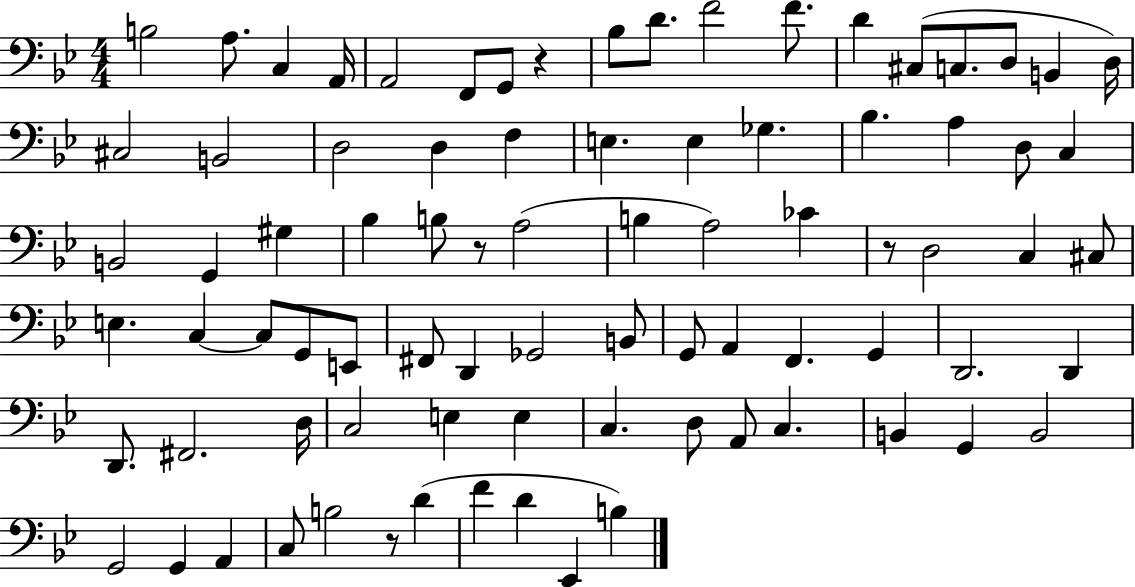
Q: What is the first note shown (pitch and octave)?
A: B3